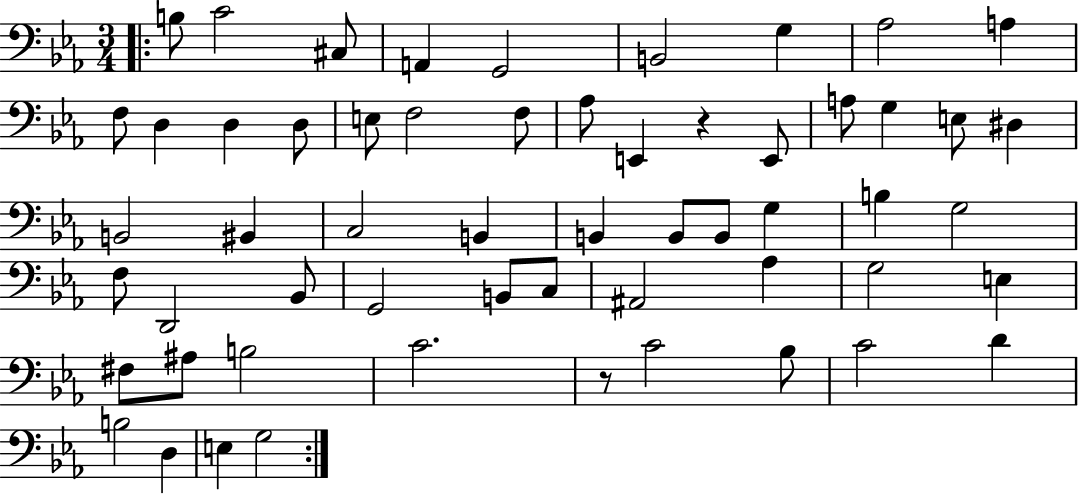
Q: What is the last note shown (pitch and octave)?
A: G3